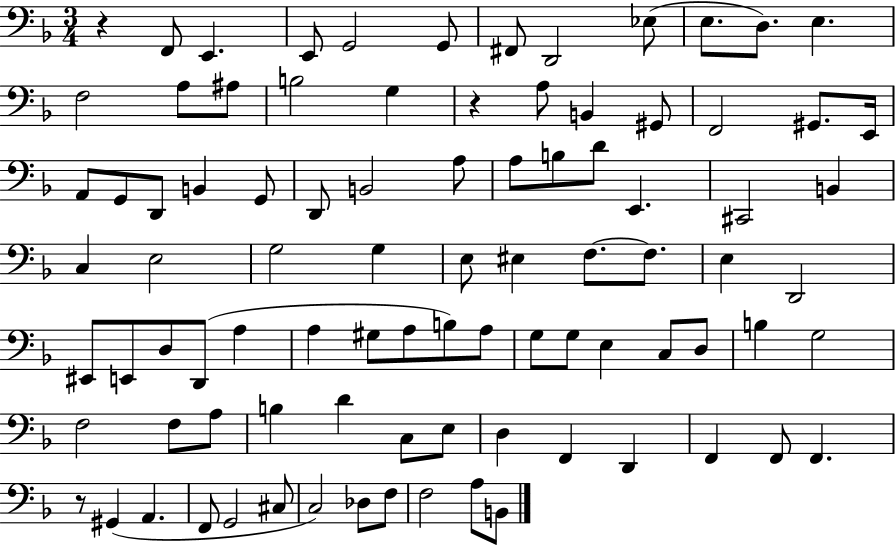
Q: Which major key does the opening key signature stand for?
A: F major